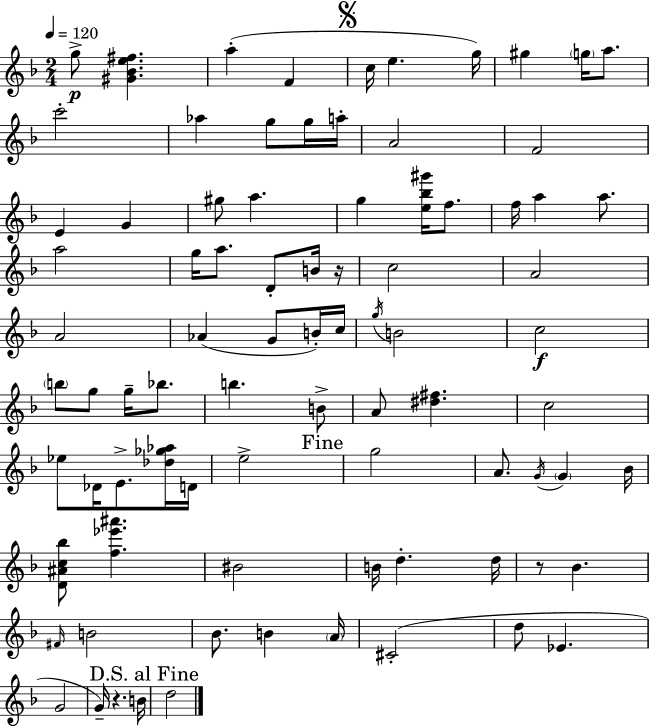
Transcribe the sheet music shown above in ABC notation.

X:1
T:
M:2/4
L:1/8
Q:1/4=120
K:Dm
!p!!accent!g [^GBe^f]3 | (.a2 F2 !segno!| c/2 e3 g/2) | ^g2 =g/2 a3/2 |
.c'4 | _a2 g g/2 .=a/2 | A4 | F4 |
E2 G2 | ^g a3 | g2 [eb^g']/2 f3/2 | f/2 a2 a3/2 |
a4 | g/2 a3/2 .D =B/2 z/2 | c4 | A4 |
A4 | (_A2 G .=B/2) c/2 | {/g/2} =B4 | !f!c4 |
=b g !tenuto!g/2 _b3/2 | =b3 !accent!=B | A [^d^f]3 | c4 |
_e _D/2 !accent!=E3/2 [_d_g_a]/2 =D/2 | !accent!e4 "^Fine"| g4 | A3/2 {/G/2} G2 B/2 |
[D^Acb] [f_e'^a']3 | ^B4 | =B/2 .d3 d/2 | z B3 |
{^F/2} =B4 | B3/2 =B2 A/2 | (.^C4 | d _E3 |
G4 | !tenuto!G/2) z3 =B/2 | d4 "^D.S. al Fine"|]